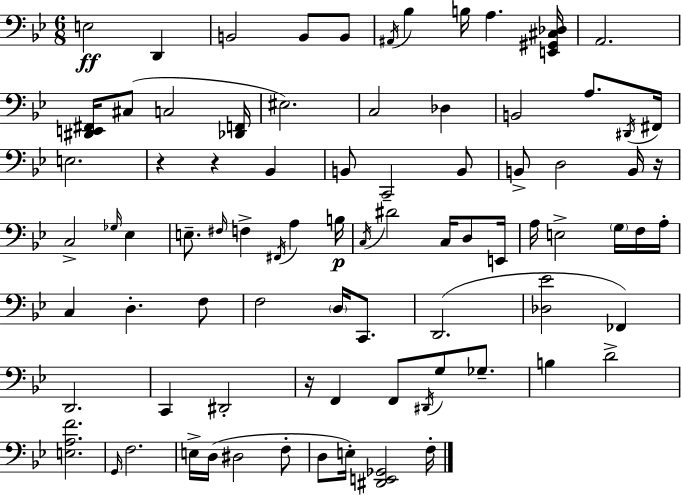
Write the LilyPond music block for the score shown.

{
  \clef bass
  \numericTimeSignature
  \time 6/8
  \key g \minor
  e2\ff d,4 | b,2 b,8 b,8 | \acciaccatura { ais,16 } bes4 b16 a4. <e, gis, cis des>16 | a,2. | \break <dis, e, fis,>16 cis8( c2 <des, f,>16 | eis2.) | c2 des4 | b,2 a8. \acciaccatura { dis,16 } fis,16 | \break e2. | r4 r4 bes,4 | b,8 c,2-- b,8 | b,8-> d2 b,16 r16 | \break c2-> \grace { ges16 } ees4 | e8.-- \grace { fis16 } f4-> \acciaccatura { fis,16 } a4 b16\p | \acciaccatura { c16 } dis'2 c16 d8 e,16 | a16 e2-> \parenthesize g16 f16 a16-. | \break c4 d4.-. f8 | f2 \parenthesize d16 c,8. | d,2.( | <des ees'>2 fes,4) | \break d,2. | c,4 dis,2-. | r16 f,4 f,8 \acciaccatura { dis,16 } g8 ges8.-- | b4 d'2-> | \break <e a f'>2. | \grace { g,16 } f2. | e16-> d16( dis2 f8-. | d8 e16-.) <dis, e, ges,>2 f16-. | \break \bar "|."
}